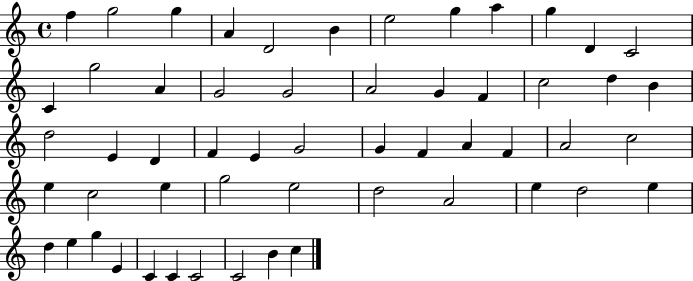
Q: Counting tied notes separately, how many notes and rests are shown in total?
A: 55